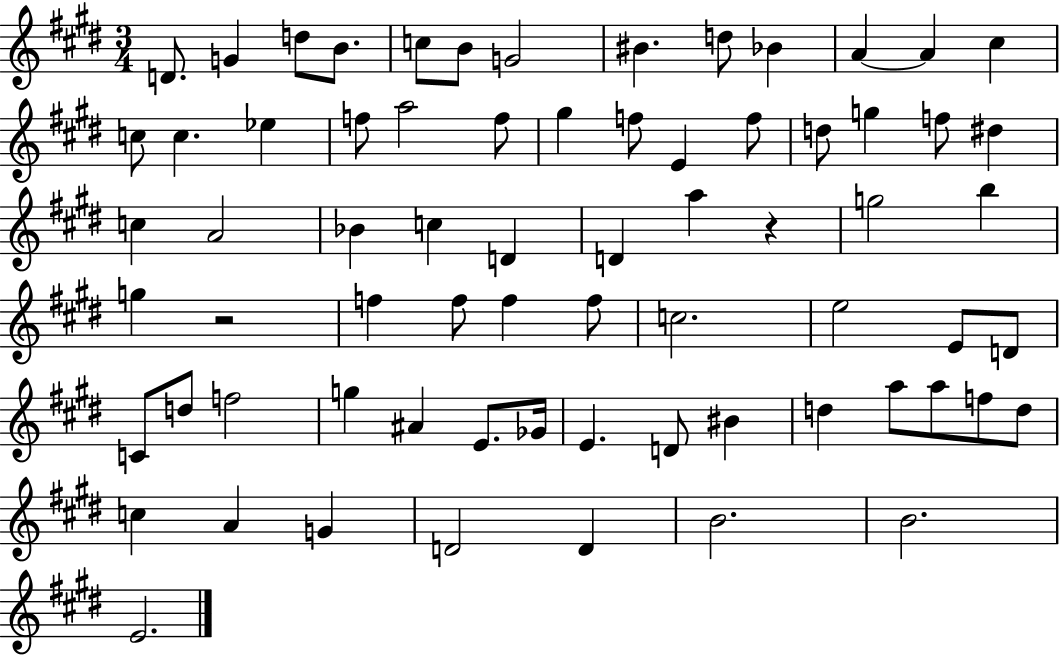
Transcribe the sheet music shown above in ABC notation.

X:1
T:
M:3/4
L:1/8
K:E
=D3/2 =G2 =d B3/2 | =c B =G4 | ^B3 =d _B2 | A2- A2 c2 |
=c =c3 _e2 | =f a4 =f | g2 =f E2 =f | =d =g2 =f ^d2 |
=c2 A4 | _B2 =c2 =D2 | =D2 a2 z2 | =g4 b2 |
=g2 z4 | =f2 =f =f2 =f | =c6 | e4 E =D |
=C =d =f4 | =g2 ^A2 E3/2 _G/2 | E3 =D ^B2 | =d2 a a =f =d |
=c2 A2 =G2 | =D4 =D2 | B6 | B6 |
E6 |]